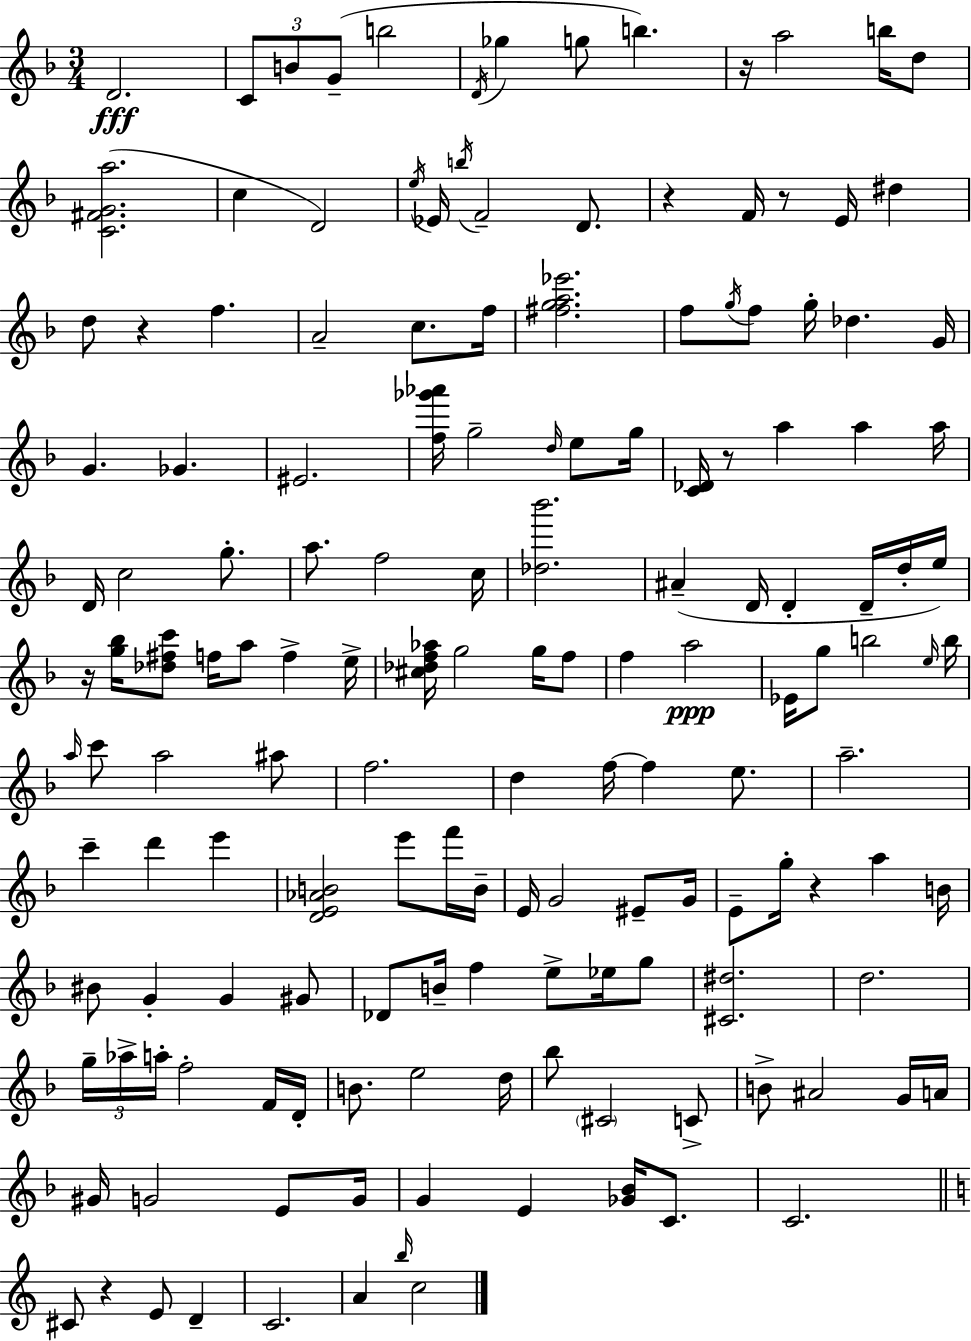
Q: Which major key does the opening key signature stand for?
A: F major